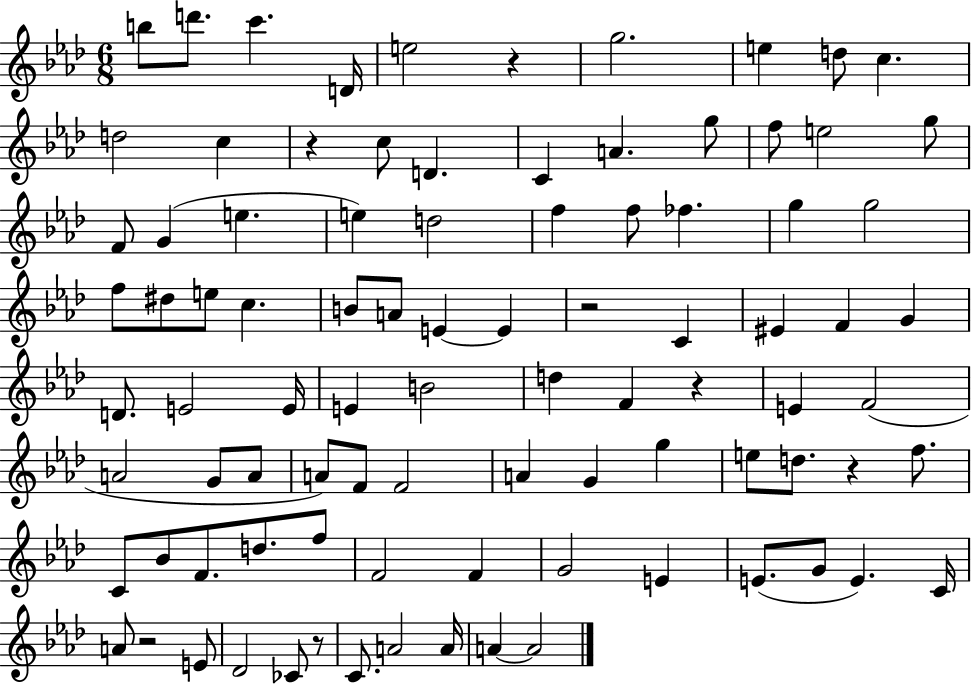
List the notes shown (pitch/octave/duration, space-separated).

B5/e D6/e. C6/q. D4/s E5/h R/q G5/h. E5/q D5/e C5/q. D5/h C5/q R/q C5/e D4/q. C4/q A4/q. G5/e F5/e E5/h G5/e F4/e G4/q E5/q. E5/q D5/h F5/q F5/e Fb5/q. G5/q G5/h F5/e D#5/e E5/e C5/q. B4/e A4/e E4/q E4/q R/h C4/q E#4/q F4/q G4/q D4/e. E4/h E4/s E4/q B4/h D5/q F4/q R/q E4/q F4/h A4/h G4/e A4/e A4/e F4/e F4/h A4/q G4/q G5/q E5/e D5/e. R/q F5/e. C4/e Bb4/e F4/e. D5/e. F5/e F4/h F4/q G4/h E4/q E4/e. G4/e E4/q. C4/s A4/e R/h E4/e Db4/h Cb4/e R/e C4/e. A4/h A4/s A4/q A4/h